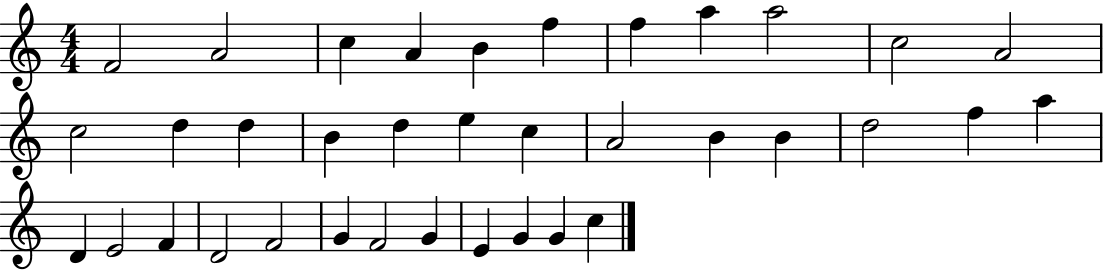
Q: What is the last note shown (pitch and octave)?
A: C5